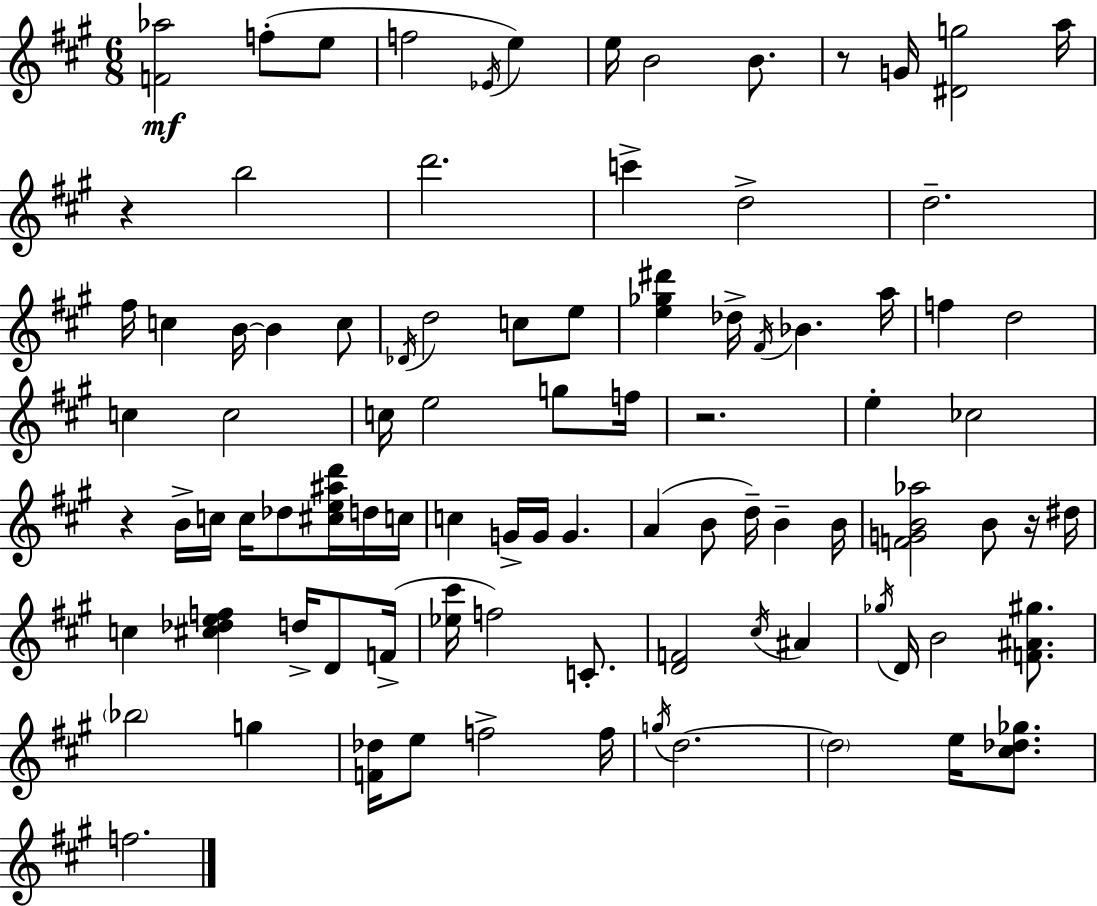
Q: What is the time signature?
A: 6/8